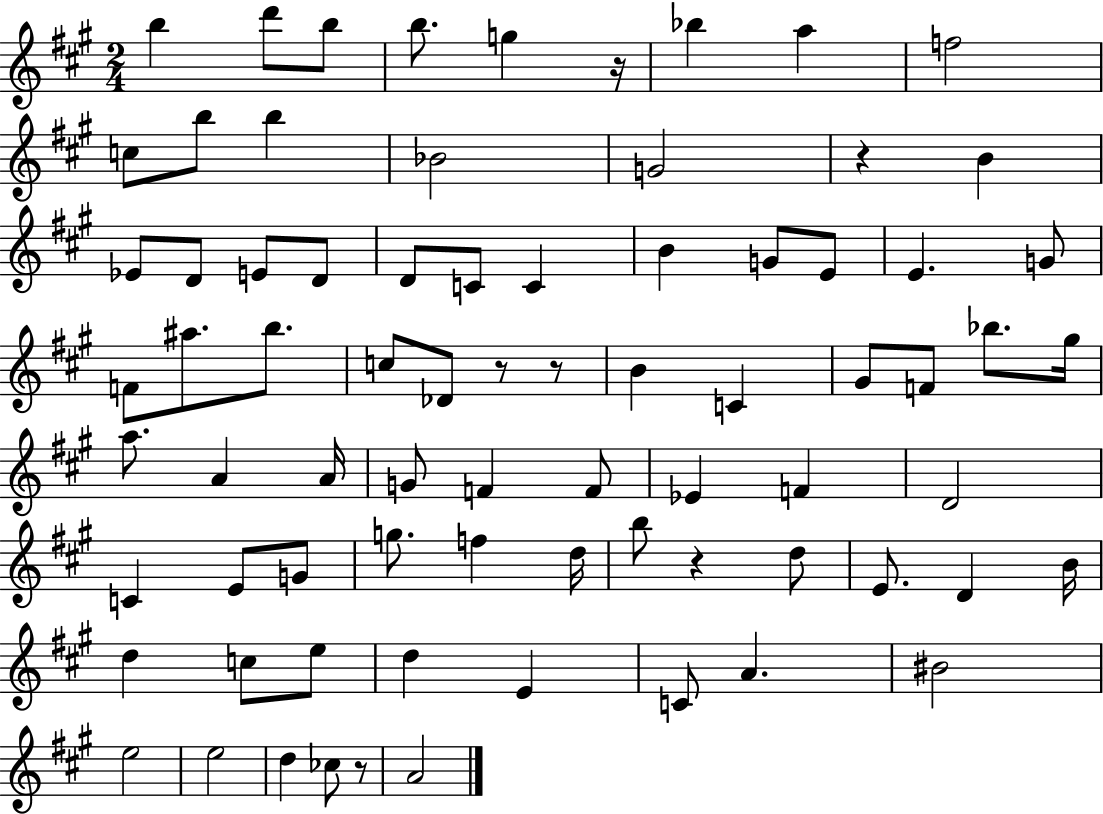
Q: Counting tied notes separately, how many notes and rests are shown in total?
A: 76